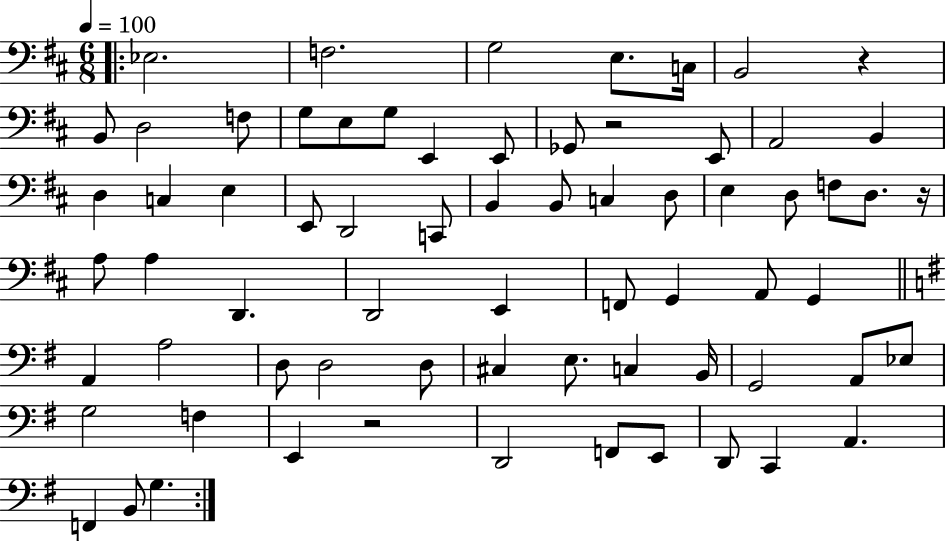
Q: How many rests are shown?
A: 4